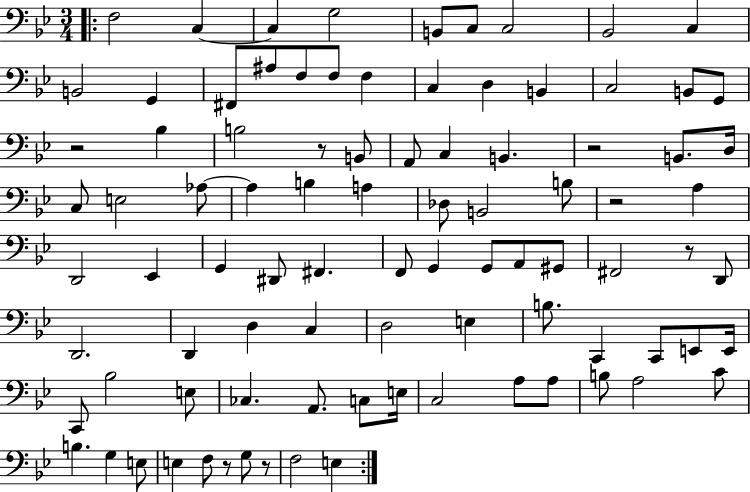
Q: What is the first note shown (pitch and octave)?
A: F3